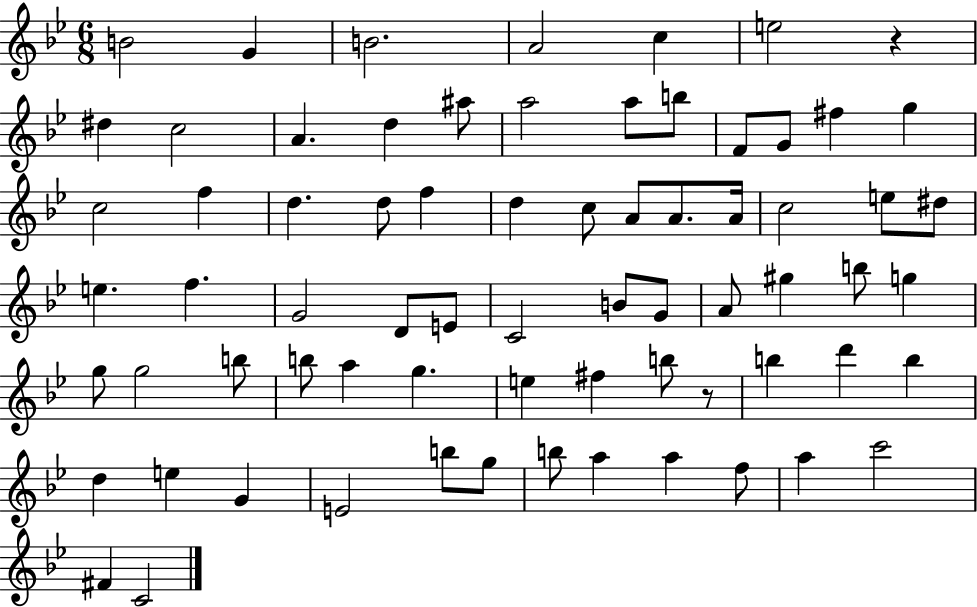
B4/h G4/q B4/h. A4/h C5/q E5/h R/q D#5/q C5/h A4/q. D5/q A#5/e A5/h A5/e B5/e F4/e G4/e F#5/q G5/q C5/h F5/q D5/q. D5/e F5/q D5/q C5/e A4/e A4/e. A4/s C5/h E5/e D#5/e E5/q. F5/q. G4/h D4/e E4/e C4/h B4/e G4/e A4/e G#5/q B5/e G5/q G5/e G5/h B5/e B5/e A5/q G5/q. E5/q F#5/q B5/e R/e B5/q D6/q B5/q D5/q E5/q G4/q E4/h B5/e G5/e B5/e A5/q A5/q F5/e A5/q C6/h F#4/q C4/h